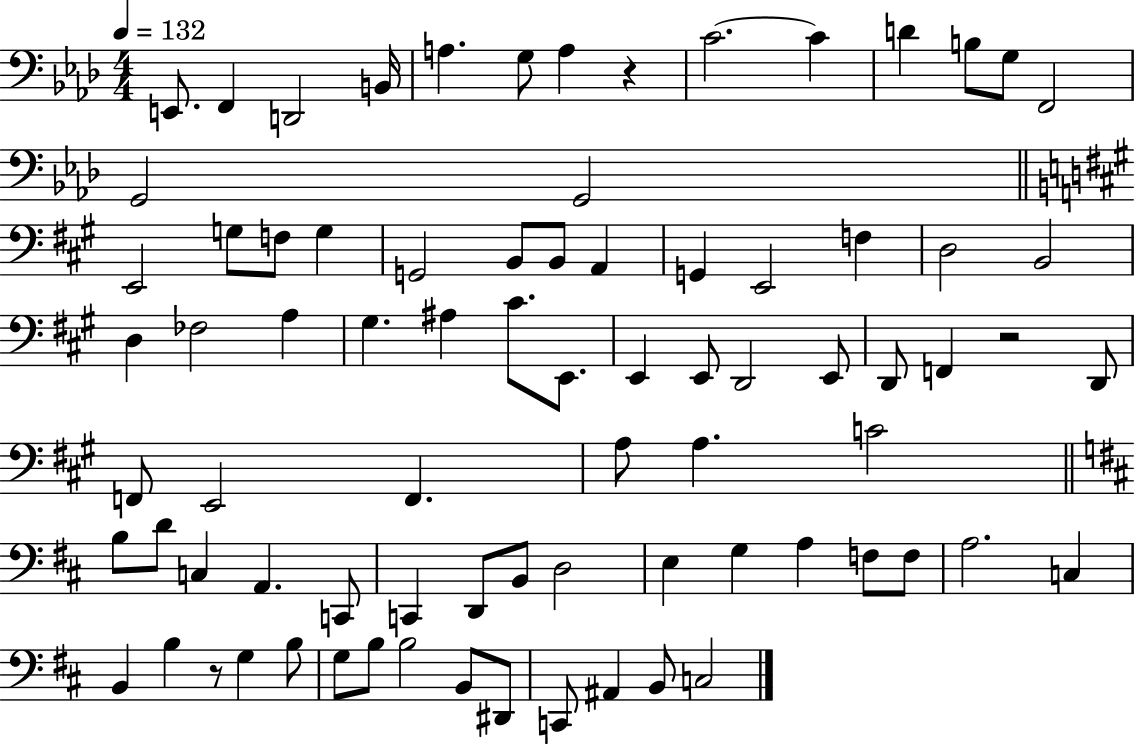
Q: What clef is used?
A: bass